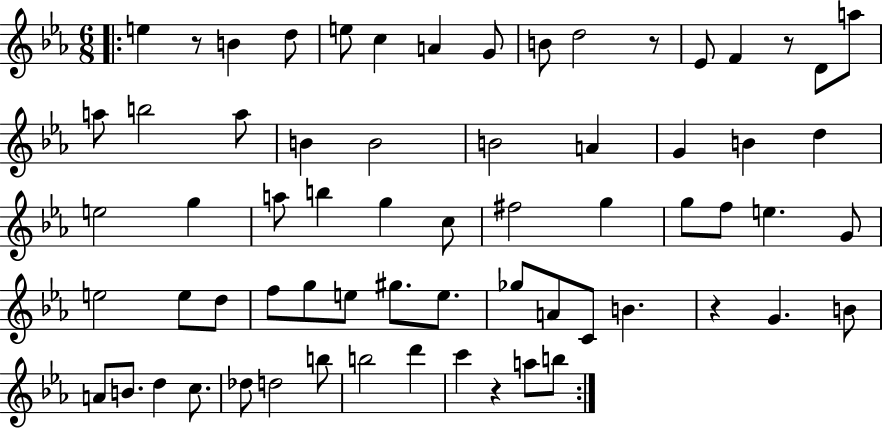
{
  \clef treble
  \numericTimeSignature
  \time 6/8
  \key ees \major
  \repeat volta 2 { \bar ".|:" e''4 r8 b'4 d''8 | e''8 c''4 a'4 g'8 | b'8 d''2 r8 | ees'8 f'4 r8 d'8 a''8 | \break a''8 b''2 a''8 | b'4 b'2 | b'2 a'4 | g'4 b'4 d''4 | \break e''2 g''4 | a''8 b''4 g''4 c''8 | fis''2 g''4 | g''8 f''8 e''4. g'8 | \break e''2 e''8 d''8 | f''8 g''8 e''8 gis''8. e''8. | ges''8 a'8 c'8 b'4. | r4 g'4. b'8 | \break a'8 b'8. d''4 c''8. | des''8 d''2 b''8 | b''2 d'''4 | c'''4 r4 a''8 b''8 | \break }
}